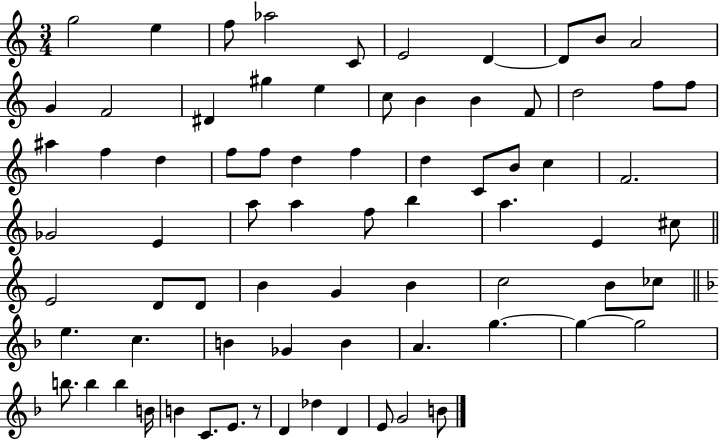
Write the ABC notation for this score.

X:1
T:
M:3/4
L:1/8
K:C
g4 e2 | f _a4 C | E4 D2- | D B A4 |
G2 F4 | ^D2 ^g2 e2 | c B2 B2 F | d4 f f |
^a2 f2 d2 | f f d2 f2 | d2 C B c2 | F6 |
_G4 E2 | a a2 f b2 | a3 E2 ^c ||
K:C
E4 D D | B2 G2 B2 | c4 B _c ||
K:F
e3 c3 | =B2 _G2 =B2 | A3 g3- | g2- g4 |
=b3/2 =b2 =b2 =B/2 | =B2 C3/2 E3/2 z | D2 _d2 =D2 | E G4 =B |]